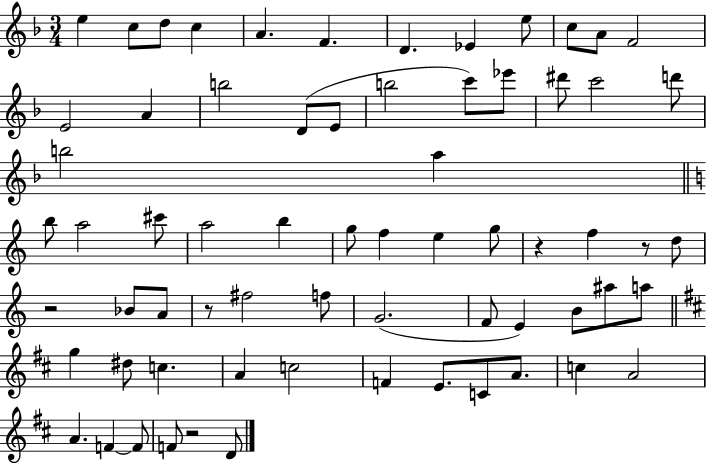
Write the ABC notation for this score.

X:1
T:
M:3/4
L:1/8
K:F
e2 c d c2 | A3 F3 | D3 _E2 =e | c A F4 |
E4 A2 | =b4 (D E | =b4 c') _e' | ^d' c'4 =d' |
=b4 a2 ||
K:Am
b a4 ^c' | a4 b2 | g f2 e2 g | z2 f2 z d |
z4 _B A | z ^f4 =f | (G6 | F E2) B ^a =a ||
K:Bm
g2 ^d =c3 | A2 =c4 | =F2 E3/2 =C A3/2 | =c2 A4 |
A3 =F2- =F | =F z4 D |]